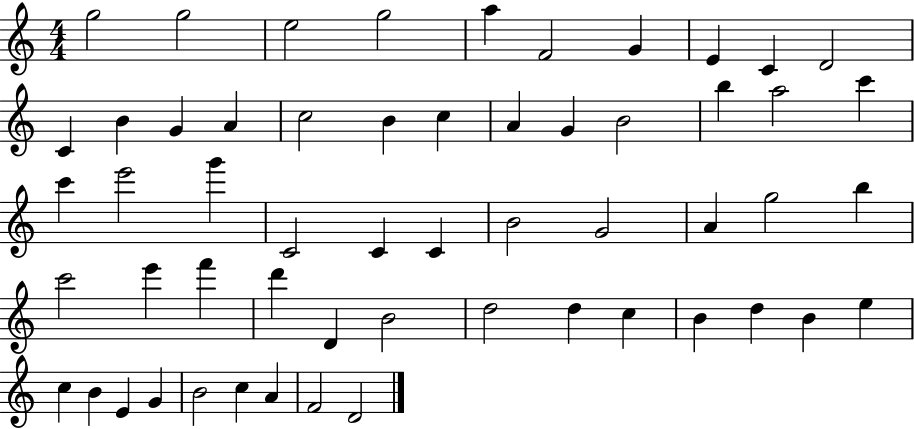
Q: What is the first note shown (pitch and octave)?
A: G5